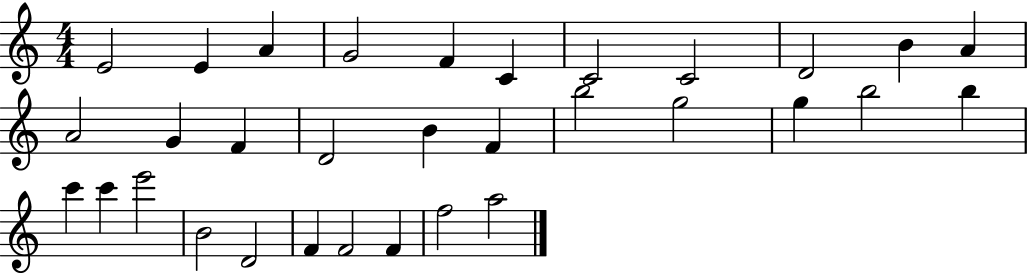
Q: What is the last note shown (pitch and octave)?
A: A5